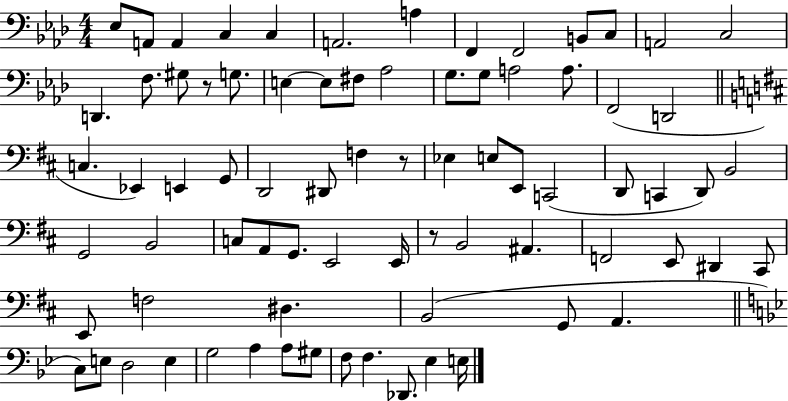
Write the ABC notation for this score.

X:1
T:
M:4/4
L:1/8
K:Ab clef=bass
E, =A,, =A,,2 C,2 C,2 | =A,,6 =A,2 | F,,2 F,,4 =B,, C, | =A,,4 C,4 |
=D,,3 F,3/2 ^G, z =G,3/2 | =E,2- =E, ^F, A,4 | G,3/2 G, =A,4 =A,3/2 | (F,,4 =D,,4 ||
K:D clef=bass
=C,3 _E,,2) =E,,2 G,, | D,,4 ^D,, =F,2 z | _E,2 =E, =E,, (=C,,4 | D,, =C,,2 D,,) B,,4 |
G,,4 B,,4 | =C, A,, G,,3/2 E,,4 E,,/2 | z B,,4 ^A,,3 | =F,,4 E,, ^D,,2 C,, |
E,, =F,4 ^D,3 | (B,,4 G,, A,,3 ||
K:Gm clef=bass
C,) =E, D,4 =E,2 | G,4 A,2 A, ^G, | F, F,3 _D,,3/2 E,2 =E,/2 |]